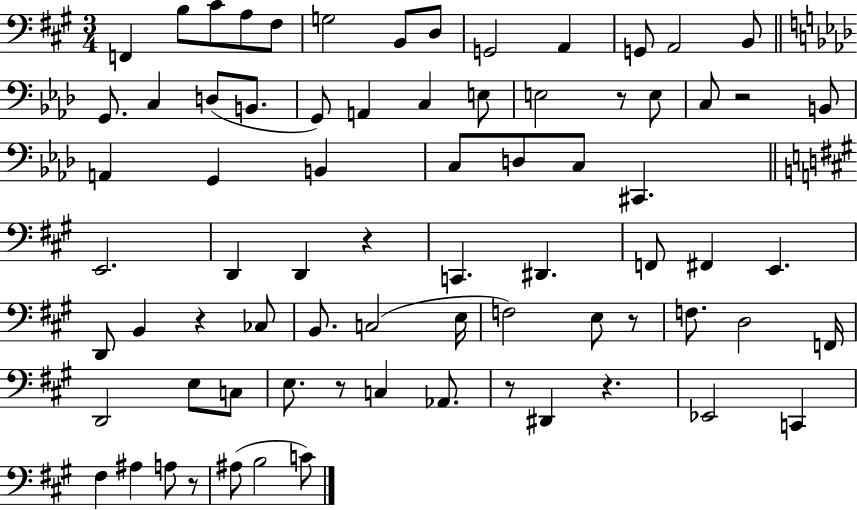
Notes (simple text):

F2/q B3/e C#4/e A3/e F#3/e G3/h B2/e D3/e G2/h A2/q G2/e A2/h B2/e G2/e. C3/q D3/e B2/e. G2/e A2/q C3/q E3/e E3/h R/e E3/e C3/e R/h B2/e A2/q G2/q B2/q C3/e D3/e C3/e C#2/q. E2/h. D2/q D2/q R/q C2/q. D#2/q. F2/e F#2/q E2/q. D2/e B2/q R/q Cb3/e B2/e. C3/h E3/s F3/h E3/e R/e F3/e. D3/h F2/s D2/h E3/e C3/e E3/e. R/e C3/q Ab2/e. R/e D#2/q R/q. Eb2/h C2/q F#3/q A#3/q A3/e R/e A#3/e B3/h C4/e